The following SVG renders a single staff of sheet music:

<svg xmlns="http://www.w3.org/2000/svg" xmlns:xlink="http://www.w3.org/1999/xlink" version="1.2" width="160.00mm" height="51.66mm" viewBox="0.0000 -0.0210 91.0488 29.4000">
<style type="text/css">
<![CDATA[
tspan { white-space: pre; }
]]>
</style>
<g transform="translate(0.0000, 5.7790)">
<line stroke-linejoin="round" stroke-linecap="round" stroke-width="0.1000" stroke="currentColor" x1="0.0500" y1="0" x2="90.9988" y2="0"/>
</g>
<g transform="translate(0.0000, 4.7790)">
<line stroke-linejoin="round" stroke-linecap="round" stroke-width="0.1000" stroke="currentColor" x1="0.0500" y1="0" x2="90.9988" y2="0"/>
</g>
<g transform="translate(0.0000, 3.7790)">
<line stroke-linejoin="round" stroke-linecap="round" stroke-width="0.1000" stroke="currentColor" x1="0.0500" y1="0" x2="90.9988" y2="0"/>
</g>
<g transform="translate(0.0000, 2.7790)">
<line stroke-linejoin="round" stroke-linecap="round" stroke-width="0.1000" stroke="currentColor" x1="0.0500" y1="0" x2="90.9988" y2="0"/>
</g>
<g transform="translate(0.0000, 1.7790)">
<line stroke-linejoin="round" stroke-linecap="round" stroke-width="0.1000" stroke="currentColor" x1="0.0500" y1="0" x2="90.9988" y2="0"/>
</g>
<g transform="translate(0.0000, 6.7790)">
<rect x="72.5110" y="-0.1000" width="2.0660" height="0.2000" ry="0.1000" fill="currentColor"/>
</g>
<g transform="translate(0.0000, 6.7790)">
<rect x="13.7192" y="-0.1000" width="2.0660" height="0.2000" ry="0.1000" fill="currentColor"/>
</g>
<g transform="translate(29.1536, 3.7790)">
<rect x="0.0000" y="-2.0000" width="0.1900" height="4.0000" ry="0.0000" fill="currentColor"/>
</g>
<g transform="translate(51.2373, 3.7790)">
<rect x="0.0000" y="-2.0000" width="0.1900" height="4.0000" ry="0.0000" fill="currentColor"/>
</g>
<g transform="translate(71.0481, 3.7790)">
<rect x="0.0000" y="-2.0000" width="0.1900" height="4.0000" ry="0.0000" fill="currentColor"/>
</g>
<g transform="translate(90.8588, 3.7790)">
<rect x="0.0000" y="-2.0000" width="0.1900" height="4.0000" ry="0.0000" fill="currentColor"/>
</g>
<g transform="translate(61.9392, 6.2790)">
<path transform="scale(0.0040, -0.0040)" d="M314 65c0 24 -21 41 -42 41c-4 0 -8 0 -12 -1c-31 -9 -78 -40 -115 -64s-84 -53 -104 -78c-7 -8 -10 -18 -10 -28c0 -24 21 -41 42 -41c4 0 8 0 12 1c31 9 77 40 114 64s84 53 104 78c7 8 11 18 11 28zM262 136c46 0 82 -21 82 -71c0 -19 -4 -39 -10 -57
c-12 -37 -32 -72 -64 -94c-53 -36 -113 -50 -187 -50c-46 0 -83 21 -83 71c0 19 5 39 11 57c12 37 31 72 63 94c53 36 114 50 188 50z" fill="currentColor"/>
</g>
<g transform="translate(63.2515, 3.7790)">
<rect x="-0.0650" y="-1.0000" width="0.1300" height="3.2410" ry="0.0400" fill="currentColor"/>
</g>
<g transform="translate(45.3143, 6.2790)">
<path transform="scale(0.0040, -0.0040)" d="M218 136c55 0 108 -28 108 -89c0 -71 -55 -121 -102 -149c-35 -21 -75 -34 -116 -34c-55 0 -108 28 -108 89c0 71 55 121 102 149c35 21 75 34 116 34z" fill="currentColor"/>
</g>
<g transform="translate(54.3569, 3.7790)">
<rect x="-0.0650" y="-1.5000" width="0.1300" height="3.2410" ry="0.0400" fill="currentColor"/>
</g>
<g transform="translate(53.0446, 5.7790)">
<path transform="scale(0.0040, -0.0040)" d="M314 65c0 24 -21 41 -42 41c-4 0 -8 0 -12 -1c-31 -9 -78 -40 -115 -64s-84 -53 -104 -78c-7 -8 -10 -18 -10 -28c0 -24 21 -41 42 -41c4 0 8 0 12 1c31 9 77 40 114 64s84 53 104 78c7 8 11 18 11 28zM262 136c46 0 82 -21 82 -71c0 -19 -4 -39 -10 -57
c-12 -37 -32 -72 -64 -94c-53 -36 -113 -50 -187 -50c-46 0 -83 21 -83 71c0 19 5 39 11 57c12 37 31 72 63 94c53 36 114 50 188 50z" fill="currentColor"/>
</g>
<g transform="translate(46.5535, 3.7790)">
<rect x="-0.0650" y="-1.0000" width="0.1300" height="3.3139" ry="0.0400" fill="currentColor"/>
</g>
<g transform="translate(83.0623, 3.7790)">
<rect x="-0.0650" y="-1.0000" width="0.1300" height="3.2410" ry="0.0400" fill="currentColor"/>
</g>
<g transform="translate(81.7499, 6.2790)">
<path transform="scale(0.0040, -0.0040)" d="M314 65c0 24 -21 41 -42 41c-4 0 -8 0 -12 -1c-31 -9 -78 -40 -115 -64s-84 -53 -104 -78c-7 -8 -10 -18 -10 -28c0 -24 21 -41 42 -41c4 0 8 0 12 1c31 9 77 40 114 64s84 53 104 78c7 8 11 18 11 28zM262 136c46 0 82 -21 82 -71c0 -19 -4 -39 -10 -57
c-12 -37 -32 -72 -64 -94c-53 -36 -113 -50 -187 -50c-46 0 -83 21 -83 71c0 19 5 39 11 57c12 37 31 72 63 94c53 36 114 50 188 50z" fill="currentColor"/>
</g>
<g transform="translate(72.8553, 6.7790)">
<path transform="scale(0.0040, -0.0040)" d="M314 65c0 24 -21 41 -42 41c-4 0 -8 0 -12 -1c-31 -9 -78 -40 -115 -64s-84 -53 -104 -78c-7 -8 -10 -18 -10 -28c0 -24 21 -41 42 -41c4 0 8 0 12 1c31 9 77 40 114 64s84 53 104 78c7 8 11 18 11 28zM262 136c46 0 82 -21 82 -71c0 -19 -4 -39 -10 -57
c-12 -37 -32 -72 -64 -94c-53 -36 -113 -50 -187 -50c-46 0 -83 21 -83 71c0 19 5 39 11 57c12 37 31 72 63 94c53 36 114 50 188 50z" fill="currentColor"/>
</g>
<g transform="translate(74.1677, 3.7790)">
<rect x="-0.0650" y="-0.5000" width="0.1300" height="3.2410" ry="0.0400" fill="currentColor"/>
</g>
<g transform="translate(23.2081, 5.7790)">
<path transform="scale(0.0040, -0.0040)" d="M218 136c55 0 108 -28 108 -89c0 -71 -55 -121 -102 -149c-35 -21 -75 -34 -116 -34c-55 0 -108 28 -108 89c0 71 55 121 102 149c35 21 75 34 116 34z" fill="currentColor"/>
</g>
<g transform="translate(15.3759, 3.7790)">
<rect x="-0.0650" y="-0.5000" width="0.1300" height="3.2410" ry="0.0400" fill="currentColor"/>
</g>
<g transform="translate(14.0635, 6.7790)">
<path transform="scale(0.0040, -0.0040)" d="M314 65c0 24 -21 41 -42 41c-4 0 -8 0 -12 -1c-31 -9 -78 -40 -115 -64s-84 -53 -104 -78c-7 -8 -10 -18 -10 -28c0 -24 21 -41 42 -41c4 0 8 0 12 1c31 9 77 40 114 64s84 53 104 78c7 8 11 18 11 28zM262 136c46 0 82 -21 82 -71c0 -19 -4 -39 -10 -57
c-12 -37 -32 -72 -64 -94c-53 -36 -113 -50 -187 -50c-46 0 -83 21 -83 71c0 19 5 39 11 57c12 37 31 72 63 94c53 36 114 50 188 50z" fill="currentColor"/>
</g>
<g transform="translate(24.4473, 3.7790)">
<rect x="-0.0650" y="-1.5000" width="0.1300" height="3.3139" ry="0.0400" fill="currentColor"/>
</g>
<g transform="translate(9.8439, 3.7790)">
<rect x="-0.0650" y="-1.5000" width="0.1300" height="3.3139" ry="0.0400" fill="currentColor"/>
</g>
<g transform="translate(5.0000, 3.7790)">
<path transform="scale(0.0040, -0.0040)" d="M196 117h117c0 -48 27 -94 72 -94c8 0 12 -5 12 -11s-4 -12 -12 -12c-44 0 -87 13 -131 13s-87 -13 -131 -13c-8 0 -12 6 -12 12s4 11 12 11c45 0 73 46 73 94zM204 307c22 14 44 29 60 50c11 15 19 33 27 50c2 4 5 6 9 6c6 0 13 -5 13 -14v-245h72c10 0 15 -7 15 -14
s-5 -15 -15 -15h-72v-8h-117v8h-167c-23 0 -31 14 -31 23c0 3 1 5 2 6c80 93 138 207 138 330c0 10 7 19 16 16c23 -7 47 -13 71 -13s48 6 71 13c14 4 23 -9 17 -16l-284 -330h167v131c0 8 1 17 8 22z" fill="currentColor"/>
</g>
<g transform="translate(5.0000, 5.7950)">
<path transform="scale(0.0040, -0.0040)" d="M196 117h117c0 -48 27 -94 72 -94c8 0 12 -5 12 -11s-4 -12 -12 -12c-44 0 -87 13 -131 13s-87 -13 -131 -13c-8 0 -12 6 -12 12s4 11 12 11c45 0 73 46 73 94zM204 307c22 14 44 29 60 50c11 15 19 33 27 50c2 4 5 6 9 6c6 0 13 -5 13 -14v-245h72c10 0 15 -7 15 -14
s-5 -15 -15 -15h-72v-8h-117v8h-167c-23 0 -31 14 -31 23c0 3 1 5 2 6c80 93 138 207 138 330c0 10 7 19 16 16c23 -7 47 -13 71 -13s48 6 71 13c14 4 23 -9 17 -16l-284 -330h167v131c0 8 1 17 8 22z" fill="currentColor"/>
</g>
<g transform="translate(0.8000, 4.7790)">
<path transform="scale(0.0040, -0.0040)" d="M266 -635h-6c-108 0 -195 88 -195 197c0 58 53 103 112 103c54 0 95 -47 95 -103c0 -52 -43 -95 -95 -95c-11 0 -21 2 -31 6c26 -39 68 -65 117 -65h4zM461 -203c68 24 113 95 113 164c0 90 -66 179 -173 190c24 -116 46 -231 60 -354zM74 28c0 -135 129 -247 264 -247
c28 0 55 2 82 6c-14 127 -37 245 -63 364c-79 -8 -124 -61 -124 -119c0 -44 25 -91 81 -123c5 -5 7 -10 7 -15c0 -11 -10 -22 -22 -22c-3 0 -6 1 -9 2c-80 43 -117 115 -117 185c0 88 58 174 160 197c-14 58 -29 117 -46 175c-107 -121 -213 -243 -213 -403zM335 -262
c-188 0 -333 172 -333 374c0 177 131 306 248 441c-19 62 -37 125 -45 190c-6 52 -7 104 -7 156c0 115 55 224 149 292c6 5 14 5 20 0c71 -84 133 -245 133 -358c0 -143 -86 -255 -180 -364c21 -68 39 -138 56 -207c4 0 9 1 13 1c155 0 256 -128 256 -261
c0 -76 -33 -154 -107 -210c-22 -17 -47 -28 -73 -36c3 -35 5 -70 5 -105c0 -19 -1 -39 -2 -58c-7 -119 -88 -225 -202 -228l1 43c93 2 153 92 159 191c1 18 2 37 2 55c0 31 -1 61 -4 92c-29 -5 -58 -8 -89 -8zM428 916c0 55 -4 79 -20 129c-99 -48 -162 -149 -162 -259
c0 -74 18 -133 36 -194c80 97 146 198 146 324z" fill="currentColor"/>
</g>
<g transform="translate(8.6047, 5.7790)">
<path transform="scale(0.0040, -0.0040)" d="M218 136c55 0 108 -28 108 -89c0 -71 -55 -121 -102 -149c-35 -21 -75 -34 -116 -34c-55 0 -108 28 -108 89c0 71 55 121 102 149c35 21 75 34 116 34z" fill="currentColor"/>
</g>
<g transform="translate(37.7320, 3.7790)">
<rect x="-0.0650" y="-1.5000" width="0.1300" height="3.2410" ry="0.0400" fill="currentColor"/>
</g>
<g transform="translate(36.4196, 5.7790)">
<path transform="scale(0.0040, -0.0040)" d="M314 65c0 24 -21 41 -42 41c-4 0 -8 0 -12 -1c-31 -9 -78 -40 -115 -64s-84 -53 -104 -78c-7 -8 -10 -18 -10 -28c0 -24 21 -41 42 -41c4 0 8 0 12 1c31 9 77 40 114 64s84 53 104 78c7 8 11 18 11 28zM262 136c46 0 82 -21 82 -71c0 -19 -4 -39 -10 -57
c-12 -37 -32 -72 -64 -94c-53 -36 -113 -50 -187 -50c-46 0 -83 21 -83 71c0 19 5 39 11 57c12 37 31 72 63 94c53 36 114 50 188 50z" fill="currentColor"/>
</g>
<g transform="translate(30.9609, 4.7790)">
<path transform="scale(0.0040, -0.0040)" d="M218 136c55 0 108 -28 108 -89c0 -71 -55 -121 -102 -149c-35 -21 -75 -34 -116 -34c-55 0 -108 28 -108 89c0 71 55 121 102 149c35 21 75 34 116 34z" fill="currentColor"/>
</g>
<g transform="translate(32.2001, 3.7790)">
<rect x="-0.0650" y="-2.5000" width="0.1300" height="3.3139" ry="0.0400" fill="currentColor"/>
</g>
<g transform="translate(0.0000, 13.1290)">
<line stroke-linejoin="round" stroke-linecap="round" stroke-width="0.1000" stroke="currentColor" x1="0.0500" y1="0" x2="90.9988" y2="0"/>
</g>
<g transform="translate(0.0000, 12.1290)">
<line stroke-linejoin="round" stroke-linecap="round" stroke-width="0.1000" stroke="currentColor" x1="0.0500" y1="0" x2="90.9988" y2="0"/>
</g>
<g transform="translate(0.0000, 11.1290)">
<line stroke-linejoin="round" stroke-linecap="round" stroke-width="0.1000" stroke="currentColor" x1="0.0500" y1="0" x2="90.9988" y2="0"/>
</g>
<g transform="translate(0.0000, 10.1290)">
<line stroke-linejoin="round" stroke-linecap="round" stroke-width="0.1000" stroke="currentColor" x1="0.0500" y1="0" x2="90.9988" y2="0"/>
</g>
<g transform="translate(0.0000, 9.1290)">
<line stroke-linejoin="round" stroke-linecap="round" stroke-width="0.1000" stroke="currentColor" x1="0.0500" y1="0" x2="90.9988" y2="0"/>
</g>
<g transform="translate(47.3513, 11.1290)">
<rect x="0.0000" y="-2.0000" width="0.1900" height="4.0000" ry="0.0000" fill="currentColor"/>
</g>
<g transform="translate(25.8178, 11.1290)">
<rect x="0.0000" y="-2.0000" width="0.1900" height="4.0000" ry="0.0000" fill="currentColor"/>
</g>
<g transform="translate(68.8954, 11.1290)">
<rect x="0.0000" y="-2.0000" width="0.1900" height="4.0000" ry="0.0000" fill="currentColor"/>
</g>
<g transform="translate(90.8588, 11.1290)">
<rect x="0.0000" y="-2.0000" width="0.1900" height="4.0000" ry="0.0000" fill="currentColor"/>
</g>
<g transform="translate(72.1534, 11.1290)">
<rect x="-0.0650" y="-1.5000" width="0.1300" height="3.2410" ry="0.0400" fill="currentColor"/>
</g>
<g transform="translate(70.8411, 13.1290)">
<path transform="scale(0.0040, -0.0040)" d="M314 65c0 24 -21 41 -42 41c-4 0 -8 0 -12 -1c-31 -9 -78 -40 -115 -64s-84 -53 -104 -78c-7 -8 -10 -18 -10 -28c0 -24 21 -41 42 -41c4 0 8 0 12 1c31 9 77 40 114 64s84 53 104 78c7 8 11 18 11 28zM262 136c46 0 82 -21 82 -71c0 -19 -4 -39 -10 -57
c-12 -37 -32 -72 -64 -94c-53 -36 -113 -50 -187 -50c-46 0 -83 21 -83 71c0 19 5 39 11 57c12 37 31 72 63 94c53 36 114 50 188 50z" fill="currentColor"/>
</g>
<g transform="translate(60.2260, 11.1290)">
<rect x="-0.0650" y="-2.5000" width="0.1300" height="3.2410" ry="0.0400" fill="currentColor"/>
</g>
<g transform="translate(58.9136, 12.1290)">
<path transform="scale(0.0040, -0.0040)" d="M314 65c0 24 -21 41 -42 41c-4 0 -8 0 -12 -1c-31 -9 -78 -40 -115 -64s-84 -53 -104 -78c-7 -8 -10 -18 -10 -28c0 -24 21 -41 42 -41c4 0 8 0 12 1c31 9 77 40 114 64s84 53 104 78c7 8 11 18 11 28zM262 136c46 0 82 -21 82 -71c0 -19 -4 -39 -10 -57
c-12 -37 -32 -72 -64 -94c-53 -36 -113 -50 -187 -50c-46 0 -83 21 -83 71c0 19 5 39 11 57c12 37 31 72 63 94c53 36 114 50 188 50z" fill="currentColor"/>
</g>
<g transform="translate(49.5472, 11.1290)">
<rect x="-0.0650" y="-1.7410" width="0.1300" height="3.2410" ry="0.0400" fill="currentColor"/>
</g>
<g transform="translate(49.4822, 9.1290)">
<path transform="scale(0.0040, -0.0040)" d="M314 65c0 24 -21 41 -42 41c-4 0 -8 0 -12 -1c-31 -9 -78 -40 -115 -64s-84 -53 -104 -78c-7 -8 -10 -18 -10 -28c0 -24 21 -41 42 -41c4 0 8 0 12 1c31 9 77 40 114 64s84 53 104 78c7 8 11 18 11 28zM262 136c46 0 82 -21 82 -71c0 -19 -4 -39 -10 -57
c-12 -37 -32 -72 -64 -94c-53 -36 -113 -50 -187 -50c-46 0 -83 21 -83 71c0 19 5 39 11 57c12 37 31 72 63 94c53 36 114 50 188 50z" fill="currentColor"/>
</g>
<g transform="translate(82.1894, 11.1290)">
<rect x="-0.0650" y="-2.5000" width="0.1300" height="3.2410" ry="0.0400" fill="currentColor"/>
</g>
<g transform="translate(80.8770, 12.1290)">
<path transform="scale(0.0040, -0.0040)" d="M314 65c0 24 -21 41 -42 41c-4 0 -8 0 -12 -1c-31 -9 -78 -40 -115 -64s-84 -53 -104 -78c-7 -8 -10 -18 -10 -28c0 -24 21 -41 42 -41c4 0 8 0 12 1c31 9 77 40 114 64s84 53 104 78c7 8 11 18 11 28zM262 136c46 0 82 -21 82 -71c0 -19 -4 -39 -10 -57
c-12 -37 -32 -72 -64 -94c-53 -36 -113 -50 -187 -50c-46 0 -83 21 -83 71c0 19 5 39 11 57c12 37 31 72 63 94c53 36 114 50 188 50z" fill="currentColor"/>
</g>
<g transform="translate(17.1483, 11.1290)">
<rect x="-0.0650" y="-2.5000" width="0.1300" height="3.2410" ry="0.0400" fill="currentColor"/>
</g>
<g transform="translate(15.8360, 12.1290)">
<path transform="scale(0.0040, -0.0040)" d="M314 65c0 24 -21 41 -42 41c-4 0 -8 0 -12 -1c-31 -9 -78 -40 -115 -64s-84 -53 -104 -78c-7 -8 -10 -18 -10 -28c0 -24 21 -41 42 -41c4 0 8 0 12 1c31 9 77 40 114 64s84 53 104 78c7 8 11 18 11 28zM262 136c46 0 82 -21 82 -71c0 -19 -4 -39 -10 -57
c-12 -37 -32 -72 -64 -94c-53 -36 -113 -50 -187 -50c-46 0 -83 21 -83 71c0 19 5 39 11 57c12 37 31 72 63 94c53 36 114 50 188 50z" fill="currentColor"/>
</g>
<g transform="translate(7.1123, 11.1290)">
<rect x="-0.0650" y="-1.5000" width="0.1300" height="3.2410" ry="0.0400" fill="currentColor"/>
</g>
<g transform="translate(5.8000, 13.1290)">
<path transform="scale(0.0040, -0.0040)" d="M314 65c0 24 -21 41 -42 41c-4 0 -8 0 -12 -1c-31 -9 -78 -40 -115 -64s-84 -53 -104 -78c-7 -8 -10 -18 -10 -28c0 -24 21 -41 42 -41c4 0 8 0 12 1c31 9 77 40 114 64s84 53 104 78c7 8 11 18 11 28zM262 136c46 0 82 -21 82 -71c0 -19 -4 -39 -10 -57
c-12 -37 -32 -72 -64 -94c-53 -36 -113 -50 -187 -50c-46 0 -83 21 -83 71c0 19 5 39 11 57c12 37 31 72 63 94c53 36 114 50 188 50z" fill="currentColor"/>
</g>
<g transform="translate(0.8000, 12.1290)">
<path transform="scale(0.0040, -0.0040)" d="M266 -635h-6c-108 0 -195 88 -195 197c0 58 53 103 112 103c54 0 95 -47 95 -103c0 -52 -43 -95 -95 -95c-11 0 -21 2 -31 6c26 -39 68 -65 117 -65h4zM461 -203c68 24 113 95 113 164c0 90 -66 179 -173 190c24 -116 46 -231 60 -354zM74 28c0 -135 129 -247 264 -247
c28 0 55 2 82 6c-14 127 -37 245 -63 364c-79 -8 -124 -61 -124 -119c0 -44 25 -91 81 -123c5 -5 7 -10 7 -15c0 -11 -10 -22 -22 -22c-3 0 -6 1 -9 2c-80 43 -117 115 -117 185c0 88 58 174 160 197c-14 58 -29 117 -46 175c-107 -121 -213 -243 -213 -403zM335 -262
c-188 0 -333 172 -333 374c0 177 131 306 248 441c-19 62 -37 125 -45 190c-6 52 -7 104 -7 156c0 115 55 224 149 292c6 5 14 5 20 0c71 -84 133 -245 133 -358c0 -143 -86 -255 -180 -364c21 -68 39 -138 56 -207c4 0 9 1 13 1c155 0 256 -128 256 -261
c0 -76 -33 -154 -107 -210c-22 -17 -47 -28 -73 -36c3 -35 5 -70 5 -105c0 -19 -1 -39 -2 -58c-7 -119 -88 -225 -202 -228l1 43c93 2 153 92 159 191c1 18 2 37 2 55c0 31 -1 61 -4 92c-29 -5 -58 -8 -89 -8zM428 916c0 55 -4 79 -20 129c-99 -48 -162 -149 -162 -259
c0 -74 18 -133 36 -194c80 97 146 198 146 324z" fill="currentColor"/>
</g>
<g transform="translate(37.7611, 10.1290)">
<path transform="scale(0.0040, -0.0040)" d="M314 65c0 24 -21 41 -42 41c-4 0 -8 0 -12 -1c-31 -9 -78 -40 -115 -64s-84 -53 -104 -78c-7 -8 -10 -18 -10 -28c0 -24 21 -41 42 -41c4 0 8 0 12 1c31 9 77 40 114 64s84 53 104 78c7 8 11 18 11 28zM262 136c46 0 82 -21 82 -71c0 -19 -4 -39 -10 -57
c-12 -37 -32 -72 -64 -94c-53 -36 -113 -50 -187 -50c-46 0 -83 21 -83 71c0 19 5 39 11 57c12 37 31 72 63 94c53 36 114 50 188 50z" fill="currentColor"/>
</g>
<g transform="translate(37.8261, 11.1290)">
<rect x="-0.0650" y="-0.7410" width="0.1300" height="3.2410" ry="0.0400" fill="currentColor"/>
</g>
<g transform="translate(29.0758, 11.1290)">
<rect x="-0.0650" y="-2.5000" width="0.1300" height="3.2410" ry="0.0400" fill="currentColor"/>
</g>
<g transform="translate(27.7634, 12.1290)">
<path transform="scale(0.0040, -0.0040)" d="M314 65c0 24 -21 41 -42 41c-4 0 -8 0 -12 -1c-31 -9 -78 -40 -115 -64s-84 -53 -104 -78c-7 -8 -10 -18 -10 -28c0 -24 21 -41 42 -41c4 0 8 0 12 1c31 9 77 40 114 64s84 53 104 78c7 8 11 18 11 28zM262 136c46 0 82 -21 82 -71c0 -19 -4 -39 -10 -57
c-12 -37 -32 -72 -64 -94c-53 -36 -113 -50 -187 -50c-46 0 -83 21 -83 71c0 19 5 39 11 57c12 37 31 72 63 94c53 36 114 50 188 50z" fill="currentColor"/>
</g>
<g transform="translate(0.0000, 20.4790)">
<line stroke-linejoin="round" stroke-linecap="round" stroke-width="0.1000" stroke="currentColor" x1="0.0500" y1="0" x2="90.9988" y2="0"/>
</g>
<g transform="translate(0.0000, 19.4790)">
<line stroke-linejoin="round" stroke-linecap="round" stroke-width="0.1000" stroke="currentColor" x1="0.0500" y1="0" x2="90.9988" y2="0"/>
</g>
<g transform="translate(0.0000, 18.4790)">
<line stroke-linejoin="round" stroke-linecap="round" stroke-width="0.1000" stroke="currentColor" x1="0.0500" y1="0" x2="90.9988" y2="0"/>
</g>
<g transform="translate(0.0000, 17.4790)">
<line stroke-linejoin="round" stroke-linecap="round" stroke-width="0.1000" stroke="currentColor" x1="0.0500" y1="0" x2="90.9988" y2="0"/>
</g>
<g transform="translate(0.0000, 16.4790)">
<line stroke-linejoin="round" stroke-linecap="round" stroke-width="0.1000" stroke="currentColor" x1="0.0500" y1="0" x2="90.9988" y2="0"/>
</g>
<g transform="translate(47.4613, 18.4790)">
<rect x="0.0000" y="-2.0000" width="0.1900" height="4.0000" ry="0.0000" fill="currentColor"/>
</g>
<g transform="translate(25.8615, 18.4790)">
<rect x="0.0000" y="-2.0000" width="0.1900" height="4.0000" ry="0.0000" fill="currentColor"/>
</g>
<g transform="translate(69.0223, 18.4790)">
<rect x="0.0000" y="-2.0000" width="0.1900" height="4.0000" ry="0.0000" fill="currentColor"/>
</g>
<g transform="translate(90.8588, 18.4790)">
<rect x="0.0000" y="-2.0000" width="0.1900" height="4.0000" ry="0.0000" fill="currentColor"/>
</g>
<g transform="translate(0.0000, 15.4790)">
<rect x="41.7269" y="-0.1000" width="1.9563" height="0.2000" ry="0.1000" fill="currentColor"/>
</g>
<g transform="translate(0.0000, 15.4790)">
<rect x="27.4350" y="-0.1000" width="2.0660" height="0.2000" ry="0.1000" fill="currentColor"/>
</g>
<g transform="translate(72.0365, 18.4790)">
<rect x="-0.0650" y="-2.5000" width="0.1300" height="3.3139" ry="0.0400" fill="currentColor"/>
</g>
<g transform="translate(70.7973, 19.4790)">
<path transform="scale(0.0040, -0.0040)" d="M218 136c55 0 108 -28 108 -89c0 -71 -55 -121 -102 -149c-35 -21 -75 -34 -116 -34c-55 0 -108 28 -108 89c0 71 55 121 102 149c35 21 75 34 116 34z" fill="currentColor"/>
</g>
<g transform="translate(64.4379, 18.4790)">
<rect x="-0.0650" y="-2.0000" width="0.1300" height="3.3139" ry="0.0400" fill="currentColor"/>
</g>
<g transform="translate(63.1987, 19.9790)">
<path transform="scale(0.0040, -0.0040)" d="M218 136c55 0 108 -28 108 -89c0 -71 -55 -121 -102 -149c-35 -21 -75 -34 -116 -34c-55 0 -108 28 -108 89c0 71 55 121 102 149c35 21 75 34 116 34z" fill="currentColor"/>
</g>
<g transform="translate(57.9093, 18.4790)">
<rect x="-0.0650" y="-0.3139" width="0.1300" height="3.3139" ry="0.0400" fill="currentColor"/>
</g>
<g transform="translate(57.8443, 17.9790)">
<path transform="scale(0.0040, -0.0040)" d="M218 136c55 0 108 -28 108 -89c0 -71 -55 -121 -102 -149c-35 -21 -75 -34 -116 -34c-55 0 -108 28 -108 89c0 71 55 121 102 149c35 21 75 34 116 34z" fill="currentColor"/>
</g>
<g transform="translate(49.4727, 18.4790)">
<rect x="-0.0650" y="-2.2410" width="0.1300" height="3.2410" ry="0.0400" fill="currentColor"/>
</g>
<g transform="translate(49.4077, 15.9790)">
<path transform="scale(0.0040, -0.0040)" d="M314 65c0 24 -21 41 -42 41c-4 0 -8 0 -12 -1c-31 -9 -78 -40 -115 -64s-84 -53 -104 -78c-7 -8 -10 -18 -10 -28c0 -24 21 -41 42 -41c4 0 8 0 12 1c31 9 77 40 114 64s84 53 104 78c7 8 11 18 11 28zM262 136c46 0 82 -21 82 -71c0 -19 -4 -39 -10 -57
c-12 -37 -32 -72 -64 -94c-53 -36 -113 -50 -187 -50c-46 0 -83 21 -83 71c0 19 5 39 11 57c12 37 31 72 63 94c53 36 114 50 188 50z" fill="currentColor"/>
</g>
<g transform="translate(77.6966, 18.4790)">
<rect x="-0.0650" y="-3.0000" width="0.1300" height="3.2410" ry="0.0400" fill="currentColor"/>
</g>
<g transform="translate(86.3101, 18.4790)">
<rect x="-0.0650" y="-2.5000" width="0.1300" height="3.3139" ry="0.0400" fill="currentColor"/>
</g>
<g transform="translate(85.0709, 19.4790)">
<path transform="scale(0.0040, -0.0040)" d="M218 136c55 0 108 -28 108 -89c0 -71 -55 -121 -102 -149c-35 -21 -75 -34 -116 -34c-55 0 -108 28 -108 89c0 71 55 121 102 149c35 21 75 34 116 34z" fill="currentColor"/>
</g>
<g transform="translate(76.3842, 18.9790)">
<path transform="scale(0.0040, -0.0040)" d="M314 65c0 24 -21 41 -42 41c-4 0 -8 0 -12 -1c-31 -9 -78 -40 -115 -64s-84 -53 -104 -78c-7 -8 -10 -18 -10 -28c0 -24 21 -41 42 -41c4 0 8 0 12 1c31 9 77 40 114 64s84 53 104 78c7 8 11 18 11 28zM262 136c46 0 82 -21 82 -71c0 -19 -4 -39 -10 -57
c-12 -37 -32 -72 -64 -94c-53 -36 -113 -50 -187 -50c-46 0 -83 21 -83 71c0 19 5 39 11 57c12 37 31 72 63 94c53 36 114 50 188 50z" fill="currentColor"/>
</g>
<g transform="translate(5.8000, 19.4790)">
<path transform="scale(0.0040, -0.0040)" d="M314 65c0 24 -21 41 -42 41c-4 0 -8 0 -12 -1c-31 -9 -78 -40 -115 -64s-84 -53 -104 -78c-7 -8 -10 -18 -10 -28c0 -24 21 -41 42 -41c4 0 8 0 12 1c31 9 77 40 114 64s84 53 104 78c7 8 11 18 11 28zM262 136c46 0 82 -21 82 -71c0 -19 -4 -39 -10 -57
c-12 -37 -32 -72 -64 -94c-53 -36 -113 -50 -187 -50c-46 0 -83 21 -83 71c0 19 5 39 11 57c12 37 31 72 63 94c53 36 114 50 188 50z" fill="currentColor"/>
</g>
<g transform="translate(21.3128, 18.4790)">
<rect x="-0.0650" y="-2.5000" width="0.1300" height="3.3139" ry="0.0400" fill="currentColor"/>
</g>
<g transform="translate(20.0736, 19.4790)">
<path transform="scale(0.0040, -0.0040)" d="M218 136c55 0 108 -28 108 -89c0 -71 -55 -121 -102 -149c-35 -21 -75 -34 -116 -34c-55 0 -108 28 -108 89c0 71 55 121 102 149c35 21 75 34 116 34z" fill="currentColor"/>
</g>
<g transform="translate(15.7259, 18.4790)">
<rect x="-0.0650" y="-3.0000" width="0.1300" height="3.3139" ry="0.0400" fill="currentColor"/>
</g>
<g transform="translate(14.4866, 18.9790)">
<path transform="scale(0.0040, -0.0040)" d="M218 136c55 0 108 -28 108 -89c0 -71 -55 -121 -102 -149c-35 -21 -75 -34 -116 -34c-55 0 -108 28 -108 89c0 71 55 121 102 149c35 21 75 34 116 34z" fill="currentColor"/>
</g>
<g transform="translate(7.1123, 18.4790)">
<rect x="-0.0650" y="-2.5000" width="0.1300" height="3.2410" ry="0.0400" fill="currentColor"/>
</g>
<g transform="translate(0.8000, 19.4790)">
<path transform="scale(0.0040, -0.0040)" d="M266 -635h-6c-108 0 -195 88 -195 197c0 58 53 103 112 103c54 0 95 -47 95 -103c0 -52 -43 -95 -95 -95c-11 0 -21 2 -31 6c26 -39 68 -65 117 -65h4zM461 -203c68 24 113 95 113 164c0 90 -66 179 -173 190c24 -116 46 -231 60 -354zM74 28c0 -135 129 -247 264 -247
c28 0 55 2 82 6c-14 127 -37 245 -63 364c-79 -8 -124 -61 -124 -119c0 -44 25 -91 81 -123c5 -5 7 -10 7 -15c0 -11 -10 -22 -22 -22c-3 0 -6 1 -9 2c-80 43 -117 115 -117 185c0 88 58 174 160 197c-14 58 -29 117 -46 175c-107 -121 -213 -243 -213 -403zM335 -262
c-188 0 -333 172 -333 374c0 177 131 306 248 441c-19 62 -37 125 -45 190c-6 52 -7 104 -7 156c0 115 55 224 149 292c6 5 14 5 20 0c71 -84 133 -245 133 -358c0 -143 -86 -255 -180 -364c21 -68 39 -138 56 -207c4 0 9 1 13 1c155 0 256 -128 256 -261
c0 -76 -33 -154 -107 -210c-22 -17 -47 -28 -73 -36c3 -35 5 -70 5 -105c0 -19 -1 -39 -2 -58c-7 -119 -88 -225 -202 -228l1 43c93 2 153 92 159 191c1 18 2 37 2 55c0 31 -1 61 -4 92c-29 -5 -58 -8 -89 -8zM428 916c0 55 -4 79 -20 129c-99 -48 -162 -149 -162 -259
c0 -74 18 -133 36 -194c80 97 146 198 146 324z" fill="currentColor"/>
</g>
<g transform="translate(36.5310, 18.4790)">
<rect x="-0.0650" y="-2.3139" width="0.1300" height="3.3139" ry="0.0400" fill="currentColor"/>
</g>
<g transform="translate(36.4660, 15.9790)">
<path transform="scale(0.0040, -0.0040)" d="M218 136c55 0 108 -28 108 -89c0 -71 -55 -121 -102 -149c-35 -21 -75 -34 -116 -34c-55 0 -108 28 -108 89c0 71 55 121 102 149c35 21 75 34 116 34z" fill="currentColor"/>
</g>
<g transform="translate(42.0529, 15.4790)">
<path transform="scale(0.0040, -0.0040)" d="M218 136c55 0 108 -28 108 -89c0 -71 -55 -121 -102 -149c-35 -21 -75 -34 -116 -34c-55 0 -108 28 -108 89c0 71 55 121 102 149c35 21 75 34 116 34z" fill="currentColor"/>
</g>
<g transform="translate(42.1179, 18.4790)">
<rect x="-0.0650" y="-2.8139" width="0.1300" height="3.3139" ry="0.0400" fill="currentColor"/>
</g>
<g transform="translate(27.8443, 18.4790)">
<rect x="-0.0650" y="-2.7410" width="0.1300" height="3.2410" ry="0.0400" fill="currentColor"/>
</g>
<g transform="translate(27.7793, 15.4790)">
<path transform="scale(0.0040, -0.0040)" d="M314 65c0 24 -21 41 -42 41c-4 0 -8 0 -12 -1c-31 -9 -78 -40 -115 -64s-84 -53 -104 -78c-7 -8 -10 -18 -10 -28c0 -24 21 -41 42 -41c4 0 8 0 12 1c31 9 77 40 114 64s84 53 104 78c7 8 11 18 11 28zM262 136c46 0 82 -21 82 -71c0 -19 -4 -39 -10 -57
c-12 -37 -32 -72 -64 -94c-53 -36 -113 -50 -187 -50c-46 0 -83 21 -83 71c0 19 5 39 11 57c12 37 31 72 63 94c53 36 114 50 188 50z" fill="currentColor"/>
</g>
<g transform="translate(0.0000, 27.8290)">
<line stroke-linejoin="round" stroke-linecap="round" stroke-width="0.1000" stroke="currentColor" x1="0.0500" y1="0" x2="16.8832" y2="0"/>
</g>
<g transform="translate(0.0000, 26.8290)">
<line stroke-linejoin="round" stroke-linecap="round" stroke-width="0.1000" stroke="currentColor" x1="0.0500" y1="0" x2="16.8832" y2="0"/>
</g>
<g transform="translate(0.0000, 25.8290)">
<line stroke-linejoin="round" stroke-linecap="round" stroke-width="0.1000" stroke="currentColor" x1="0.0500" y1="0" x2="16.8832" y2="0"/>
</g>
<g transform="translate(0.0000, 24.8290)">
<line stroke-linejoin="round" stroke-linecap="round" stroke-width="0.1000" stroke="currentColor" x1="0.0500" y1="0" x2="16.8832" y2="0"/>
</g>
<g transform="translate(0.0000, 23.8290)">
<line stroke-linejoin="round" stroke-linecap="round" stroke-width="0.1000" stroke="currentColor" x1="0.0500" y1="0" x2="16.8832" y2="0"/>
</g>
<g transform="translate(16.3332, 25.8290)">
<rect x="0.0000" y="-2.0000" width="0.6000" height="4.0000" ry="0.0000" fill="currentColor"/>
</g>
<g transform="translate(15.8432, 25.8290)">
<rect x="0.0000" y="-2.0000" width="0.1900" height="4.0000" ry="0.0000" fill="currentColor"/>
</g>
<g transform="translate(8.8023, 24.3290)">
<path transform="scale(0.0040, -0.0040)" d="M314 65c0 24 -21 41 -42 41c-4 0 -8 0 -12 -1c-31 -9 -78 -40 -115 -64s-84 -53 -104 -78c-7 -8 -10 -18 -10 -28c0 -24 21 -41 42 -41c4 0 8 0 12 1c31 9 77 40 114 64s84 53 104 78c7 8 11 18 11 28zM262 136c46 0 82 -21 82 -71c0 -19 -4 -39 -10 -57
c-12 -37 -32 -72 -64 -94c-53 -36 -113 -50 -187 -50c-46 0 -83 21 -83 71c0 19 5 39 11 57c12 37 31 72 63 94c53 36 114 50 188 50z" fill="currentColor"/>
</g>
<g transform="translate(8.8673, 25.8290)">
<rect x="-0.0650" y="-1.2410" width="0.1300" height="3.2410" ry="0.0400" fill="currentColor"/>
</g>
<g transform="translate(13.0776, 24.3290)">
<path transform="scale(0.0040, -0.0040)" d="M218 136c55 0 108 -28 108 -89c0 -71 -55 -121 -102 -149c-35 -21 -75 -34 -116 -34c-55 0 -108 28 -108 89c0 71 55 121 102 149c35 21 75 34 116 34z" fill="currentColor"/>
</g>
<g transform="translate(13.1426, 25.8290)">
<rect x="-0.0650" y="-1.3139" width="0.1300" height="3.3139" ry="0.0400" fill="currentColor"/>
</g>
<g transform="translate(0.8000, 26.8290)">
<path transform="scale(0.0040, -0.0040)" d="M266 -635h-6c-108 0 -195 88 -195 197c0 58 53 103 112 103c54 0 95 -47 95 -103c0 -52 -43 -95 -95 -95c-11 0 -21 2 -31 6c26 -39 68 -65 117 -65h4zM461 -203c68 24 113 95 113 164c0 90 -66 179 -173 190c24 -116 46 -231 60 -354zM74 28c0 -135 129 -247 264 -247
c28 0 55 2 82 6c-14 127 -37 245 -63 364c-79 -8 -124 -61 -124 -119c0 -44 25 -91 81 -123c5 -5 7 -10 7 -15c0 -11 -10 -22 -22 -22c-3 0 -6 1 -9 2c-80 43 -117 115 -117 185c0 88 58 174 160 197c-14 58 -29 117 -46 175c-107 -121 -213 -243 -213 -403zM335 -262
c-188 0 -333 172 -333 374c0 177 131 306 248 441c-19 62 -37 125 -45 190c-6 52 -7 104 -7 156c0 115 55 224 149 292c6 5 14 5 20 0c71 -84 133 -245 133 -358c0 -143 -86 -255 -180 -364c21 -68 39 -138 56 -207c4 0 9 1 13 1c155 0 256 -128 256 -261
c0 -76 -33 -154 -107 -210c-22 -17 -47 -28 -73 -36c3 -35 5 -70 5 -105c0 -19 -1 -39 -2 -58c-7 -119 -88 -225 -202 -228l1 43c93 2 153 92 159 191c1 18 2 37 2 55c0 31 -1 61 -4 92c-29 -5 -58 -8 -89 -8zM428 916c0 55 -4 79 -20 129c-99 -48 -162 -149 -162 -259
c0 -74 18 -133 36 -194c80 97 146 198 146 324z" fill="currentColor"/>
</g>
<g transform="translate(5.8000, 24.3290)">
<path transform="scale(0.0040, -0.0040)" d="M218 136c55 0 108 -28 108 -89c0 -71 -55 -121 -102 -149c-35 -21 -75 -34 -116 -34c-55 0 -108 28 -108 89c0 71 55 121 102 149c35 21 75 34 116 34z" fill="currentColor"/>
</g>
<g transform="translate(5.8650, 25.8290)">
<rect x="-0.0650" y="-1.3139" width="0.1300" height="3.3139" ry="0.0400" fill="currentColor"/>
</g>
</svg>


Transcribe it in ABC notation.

X:1
T:
M:4/4
L:1/8
K:C
E2 C4 E2 | G2 E4 D2 | E4 D4 | C4 D4 |
E4 G4 | G4 d4 | f4 G4 | E4 G4 |
G4 A2 G2 | a4 g2 a2 | g4 c2 F2 | G2 A4 G2 |
e2 e4 e2 |]